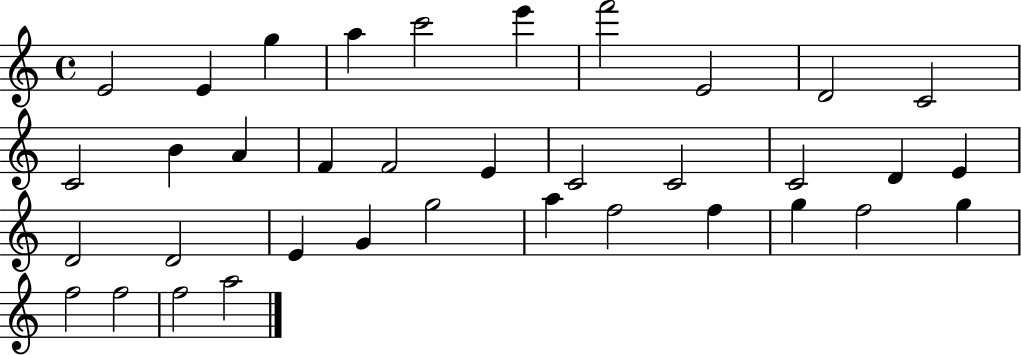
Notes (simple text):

E4/h E4/q G5/q A5/q C6/h E6/q F6/h E4/h D4/h C4/h C4/h B4/q A4/q F4/q F4/h E4/q C4/h C4/h C4/h D4/q E4/q D4/h D4/h E4/q G4/q G5/h A5/q F5/h F5/q G5/q F5/h G5/q F5/h F5/h F5/h A5/h